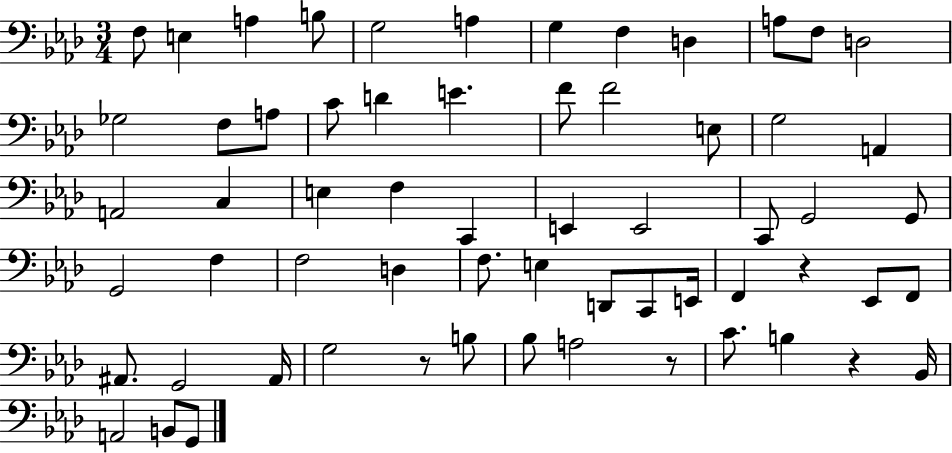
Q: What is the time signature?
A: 3/4